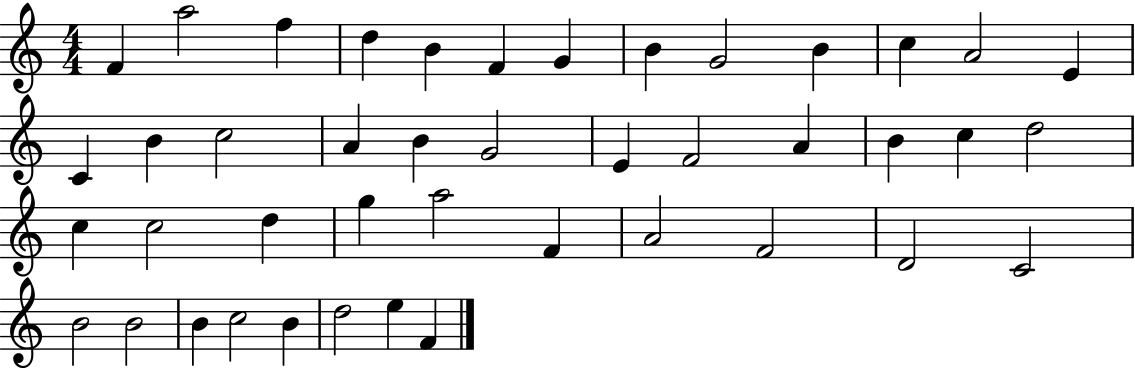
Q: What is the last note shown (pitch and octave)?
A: F4